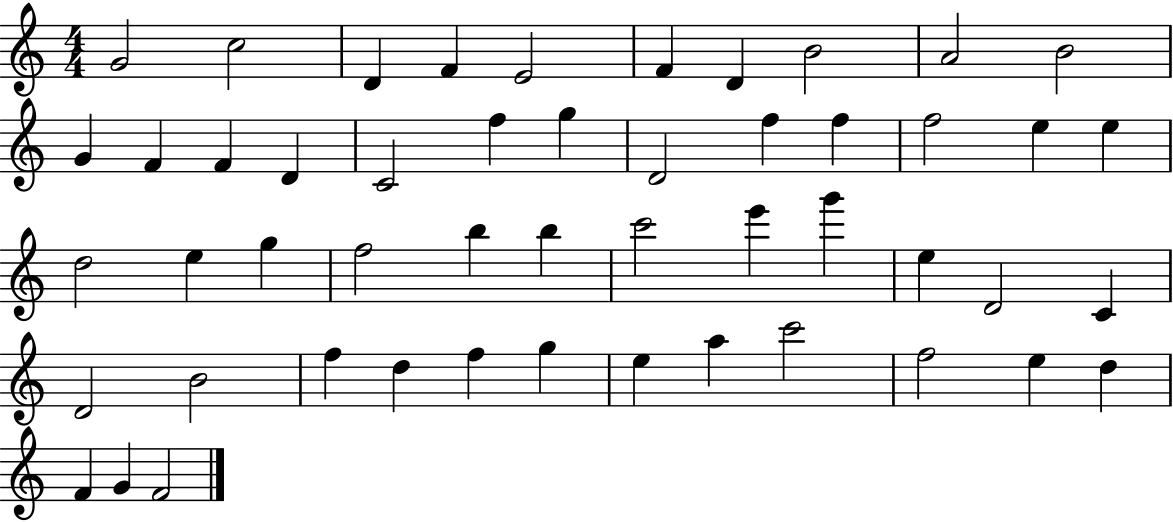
{
  \clef treble
  \numericTimeSignature
  \time 4/4
  \key c \major
  g'2 c''2 | d'4 f'4 e'2 | f'4 d'4 b'2 | a'2 b'2 | \break g'4 f'4 f'4 d'4 | c'2 f''4 g''4 | d'2 f''4 f''4 | f''2 e''4 e''4 | \break d''2 e''4 g''4 | f''2 b''4 b''4 | c'''2 e'''4 g'''4 | e''4 d'2 c'4 | \break d'2 b'2 | f''4 d''4 f''4 g''4 | e''4 a''4 c'''2 | f''2 e''4 d''4 | \break f'4 g'4 f'2 | \bar "|."
}